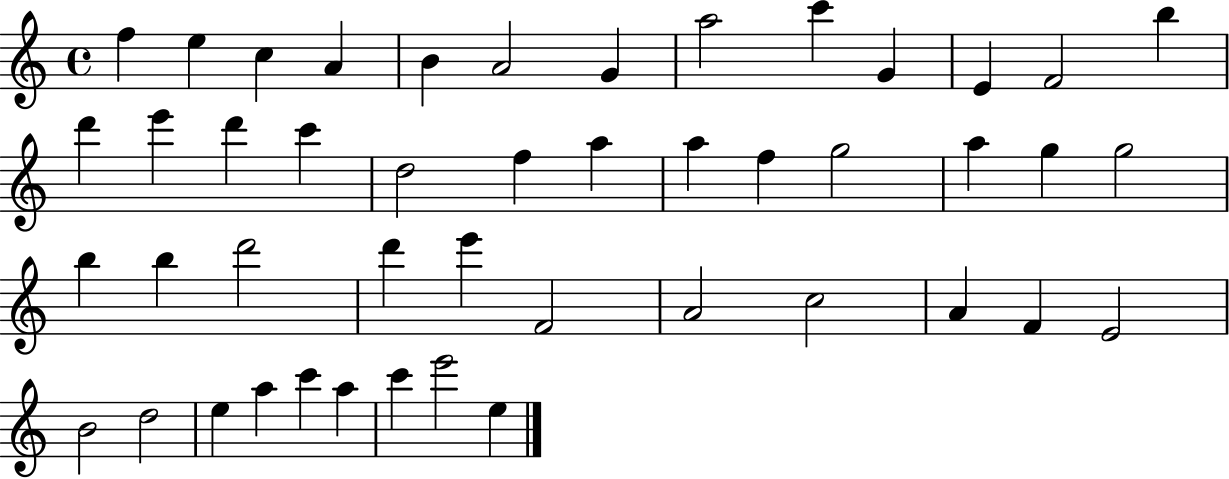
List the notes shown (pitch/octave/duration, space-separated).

F5/q E5/q C5/q A4/q B4/q A4/h G4/q A5/h C6/q G4/q E4/q F4/h B5/q D6/q E6/q D6/q C6/q D5/h F5/q A5/q A5/q F5/q G5/h A5/q G5/q G5/h B5/q B5/q D6/h D6/q E6/q F4/h A4/h C5/h A4/q F4/q E4/h B4/h D5/h E5/q A5/q C6/q A5/q C6/q E6/h E5/q